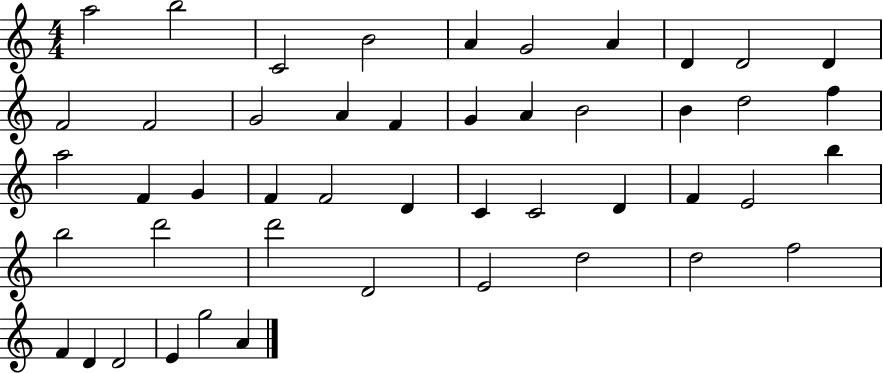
X:1
T:
M:4/4
L:1/8
K:C
a4 b4 | C4 B4 | A2 G4 A2 | D2 D4 D2 |
F4 F4 | G4 A2 F2 | G2 A2 B4 | B2 d4 f2 |
a4 F2 G2 | F2 F4 D2 | C2 C4 D2 | F2 E4 b2 |
b4 d'4 | d'4 D4 | E4 d4 | d4 f4 |
F2 D2 D4 | E2 g4 A2 |]